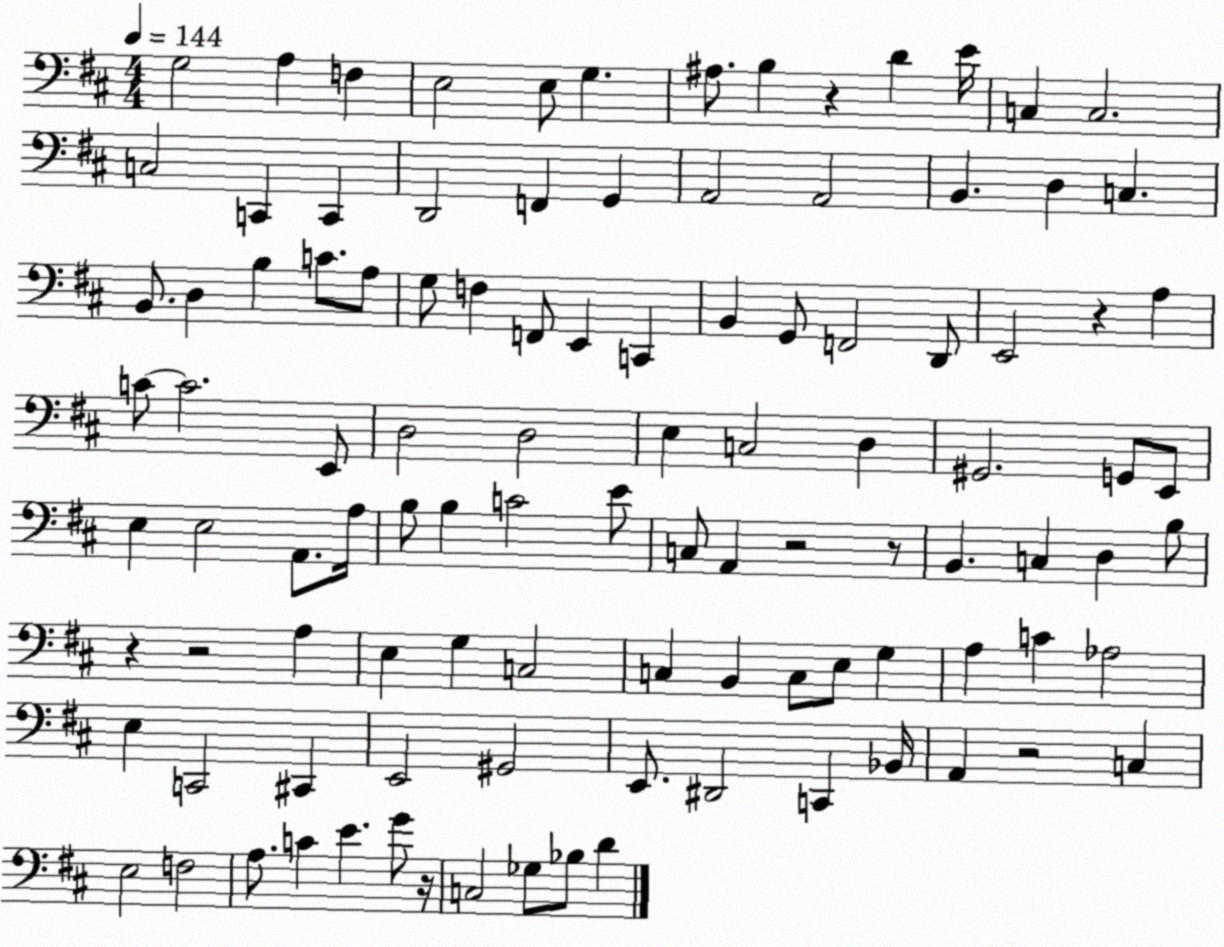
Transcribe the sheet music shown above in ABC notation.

X:1
T:
M:4/4
L:1/8
Q:1/4=144
K:D clef=bass
G,4 A,2 =F,2 | E,4 E, G,3 | ^A,3/2 B,2 z2 D2 E/2 | =C,2 =C,6 |
=C,4 =C,,2 =C,,2 | D,,4 =F,,2 G,,2 | A,,4 A,,4 | B,,3 D,2 =C,3 |
B,,3/2 D,2 B,2 =C3/2 A, | G, =F,2 =F,, E,,2 =C,,2 | B,,2 G,, =F,,4 D,, | E,,4 z2 A,2 |
=C- =C6 E,, | D,4 D,4 | E,2 =C,4 D,2 | ^G,,6 =G,, E,, |
E,2 E,4 A,,3/2 A,/2 | B, B,2 =C4 E | =C, A,,2 z4 z | B,,3 =C,2 D,2 B, |
z2 z4 A,2 | E,2 G,2 =C,4 | =C,2 B,,2 =C, E, G,2 | A,2 =C2 _A,4 |
E,2 =C,,4 ^C,,2 | E,,4 ^G,,4 | E,,3/2 ^D,,4 =C,,2 _B,,/2 | A,,2 z4 =C,2 |
E,4 =F,4 | A,3/2 =C2 E3 G z/2 | =C,4 _G, _B, D2 |]